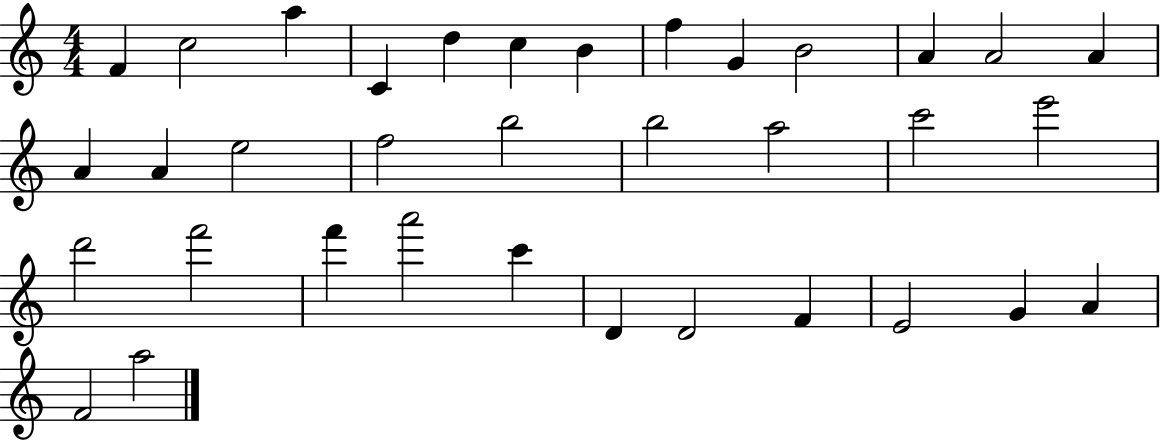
F4/q C5/h A5/q C4/q D5/q C5/q B4/q F5/q G4/q B4/h A4/q A4/h A4/q A4/q A4/q E5/h F5/h B5/h B5/h A5/h C6/h E6/h D6/h F6/h F6/q A6/h C6/q D4/q D4/h F4/q E4/h G4/q A4/q F4/h A5/h